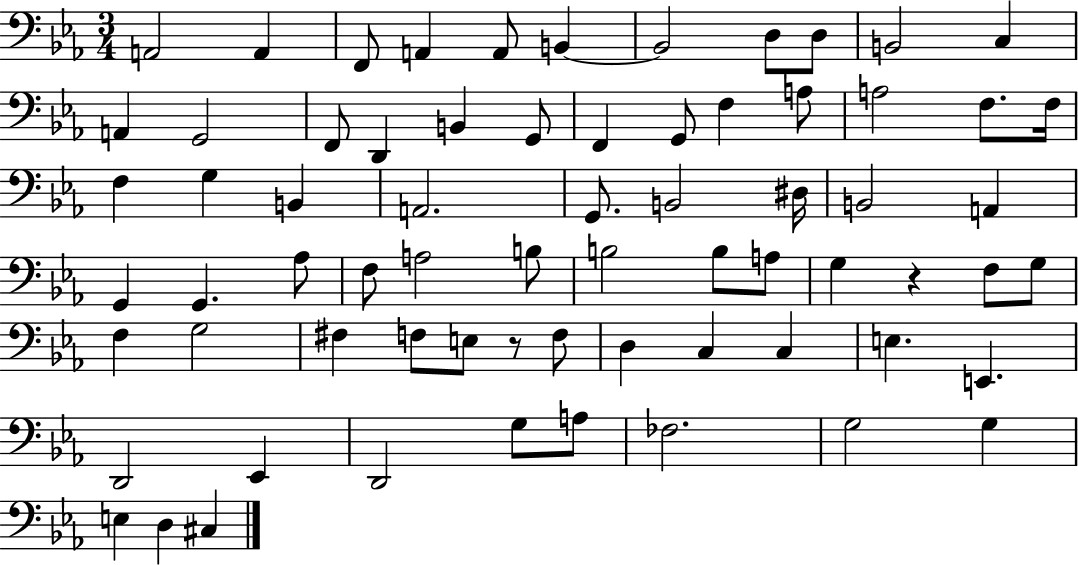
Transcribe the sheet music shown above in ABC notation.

X:1
T:
M:3/4
L:1/8
K:Eb clef=bass
=A,,4 =A,,2 | F,, =A,,2 =A,, =B,,2- | =B,,4 D, D, | =B,,4 C,2 |
=A,,2 G,,4 | F,, D,,2 =B,,2 G,, | F,,2 G,, F,2 =A, | =A,4 F,3/2 F,/2 |
F,2 G,2 =B,,2 | =A,,6 | G,,3/2 =B,,4 ^D,/2 | =B,,4 =A,,2 |
G,,2 G,,3 A, | F, =A,4 =B, | =B,4 =B, =A, | G,2 z2 F, G, |
F,2 G,4 | ^F,2 =F, =E, z =F, | D,2 C,2 C,2 | =E,3 =E,,3 |
D,,4 E,,2 | D,,4 G, =A, | _F,6 | G,4 G,2 |
=E,2 D,2 ^C,2 |]